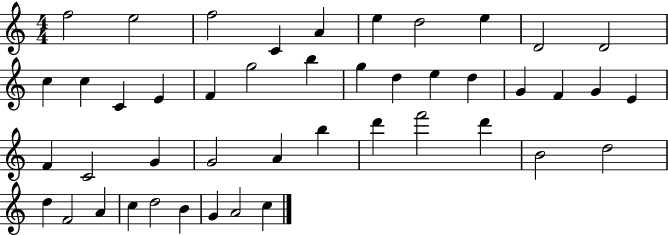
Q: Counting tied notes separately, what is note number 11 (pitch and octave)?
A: C5